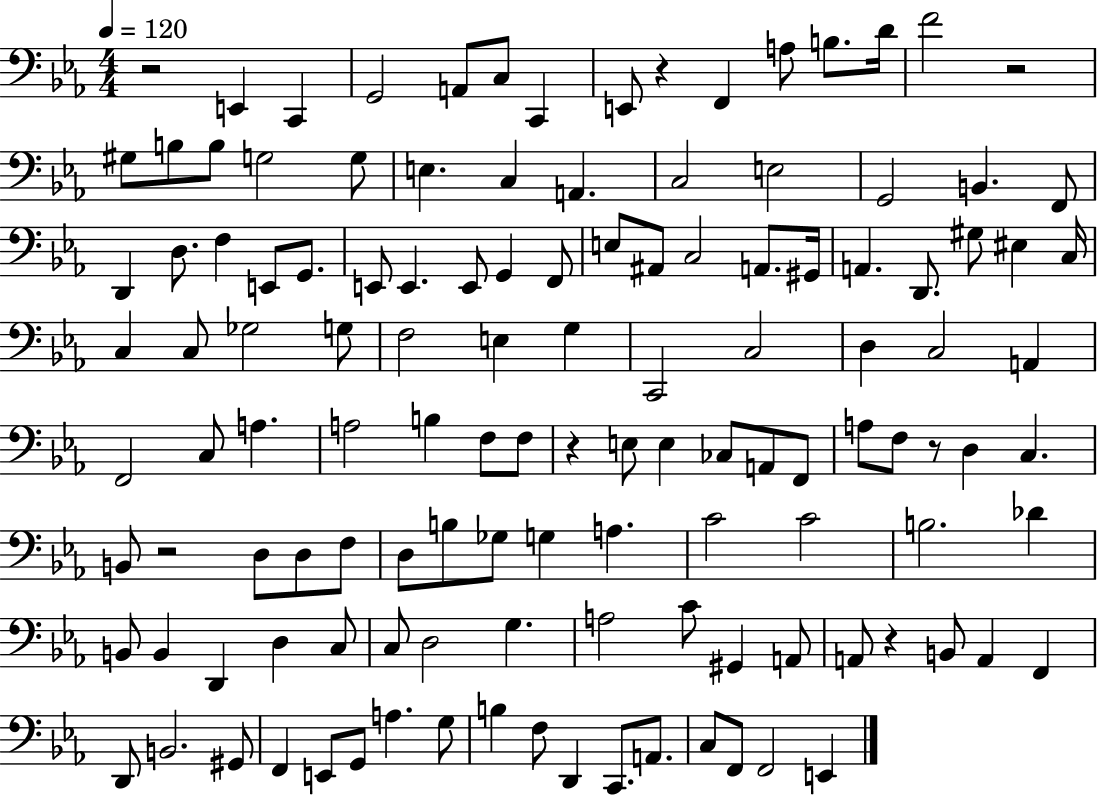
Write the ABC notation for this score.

X:1
T:
M:4/4
L:1/8
Q:1/4=120
K:Eb clef=bass
z4 =E,,2 C,,2 | G,,4 =A,, C, C,,2 | =E,, z2 F,,2 =A, =B,3/2 D/2 | F4 z4 |
^G, =B, =B, =G,4 =G, | =E,3 C,2 =A,,3 | C,4 =E,4 | G,,4 =B,,3 F,, |
D,,2 D,3/2 F,2 =E,, G,,3/2 | =E,, =E,,3 =E,, G,,2 F,, | =E, ^A,, C,4 =A,,3/2 ^G,,/2 | =A,,3 D,,3/2 ^G, ^E,2 C,/2 |
C,2 C, _G,4 =G, | F,4 =E,2 G,2 | C,,4 C,4 | D,2 C,4 =A,,2 |
F,,4 C, =A,3 | =A,4 =B,2 F, F, | z2 =E, =E,2 _C, =A,, F,, | =A, F, z D,2 C,3 |
=B,, z4 D, D, F, | D, =B, _G, =G,2 =A,3 | C4 C4 | =B,6 _D2 |
=B,, =B,,2 D,,2 D,2 C, | C, D,4 G,3 | =A,4 C ^G,,2 =A,, | =A,, z2 =B,, =A,,2 F,,2 |
D,, =B,,6 ^G,, | F,,2 =E,, G,, =A,3 G, | =B,2 F, D,,2 C,,3/2 =A,,3/2 | C, F,, F,,4 =E,,2 |]